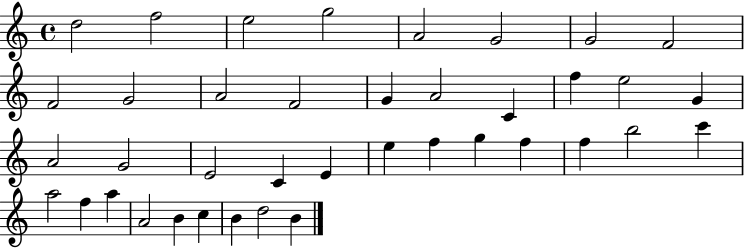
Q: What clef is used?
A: treble